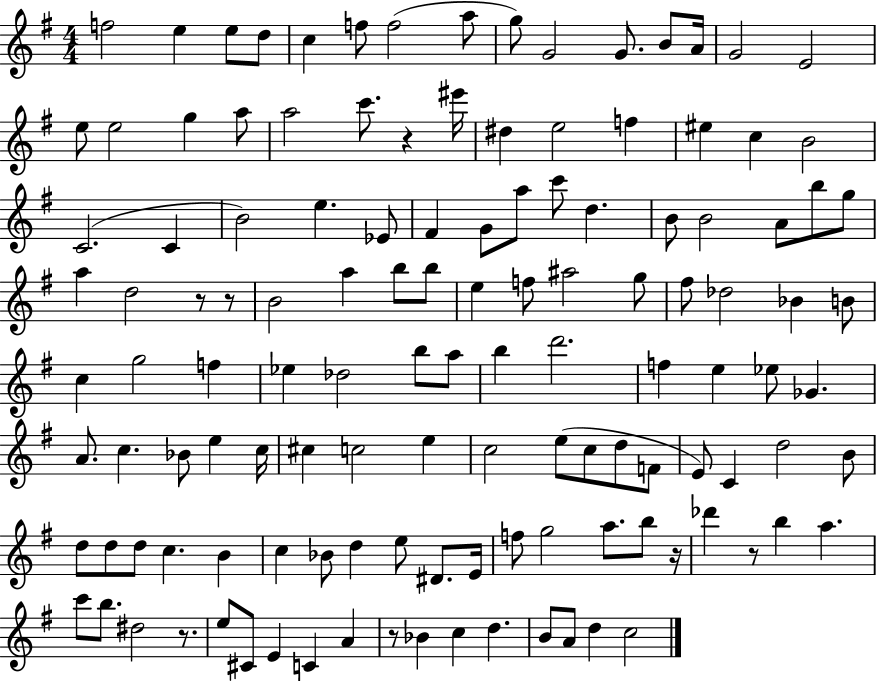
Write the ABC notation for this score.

X:1
T:
M:4/4
L:1/8
K:G
=f4 e2 e d | c2 =f (=f4 a | g) G4 G3/2 B A/2 | G4 E4 |
e e4 g2 a | a4 c'3/2 z2 ^e'/2 | ^d2 e4 =f2 | ^e2 c2 B4 |
(C6 C2 | B4) e3 _E | F2 G a c' d3 | B B4 A b g |
a2 d4 z z | B4 a2 b b | e2 =f ^a4 g | f _d4 _B2 =B |
c2 g4 =f2 | _e2 _d4 b a | b2 d'6 | =f2 e2 _e _G3 |
A3/2 c3 _B e2 c/2 | ^c2 =c4 e2 | c4 (e c d =F | E) C2 d4 B |
d d d c3 B2 | c2 _B d2 e ^D3/2 E/2 | =f g4 a3/2 b z/2 | _d'2 z b2 a3 |
c' b3/2 ^d4 z3/2 | e ^C E2 =C2 A2 | z _B2 c2 d3 | B A d2 c4 |]